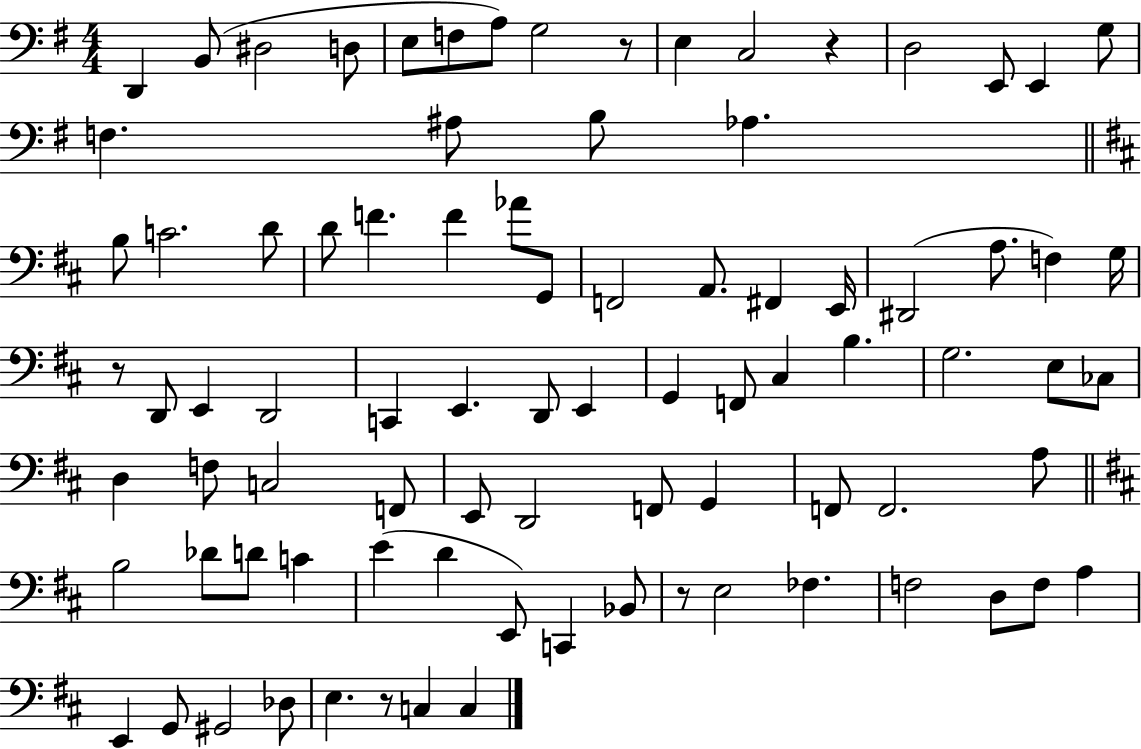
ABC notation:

X:1
T:
M:4/4
L:1/8
K:G clef=bass
D,,2 (B,, ^D,4 =D, | E, =F, A,) G,4 z | E,2 C,4 z2 | D,4 E,, E,,2 G, |
=F,3 ^A, B, _A,3 ||
K:D clef=bass
B, =C6 D | D =F3 =F2 _A G,, | =F,,4 A,,3/2 ^F,,2 E,,/2 | (^D,,4 A,3/2 =F,2) G,/2 |
z D,, E,,2 D,,4 | =C,,2 E,,3 D,, E,,2 | G,,2 =F,, C,2 B,3 | G,6 E, _C, |
D,2 =F, =C,4 =F,, | E,, D,,4 =F,, G,,2 | =F,, =F,,6 A, ||
K:D clef=bass
B,4 _D =D =C2 | (E2 D2 E,,) =C,,2 _B,, | z E,4 _F,3 | =F,4 D, =F, A,2 |
E,,2 G,, ^G,,4 _D, | E,3 z =C,2 =C,2 |]